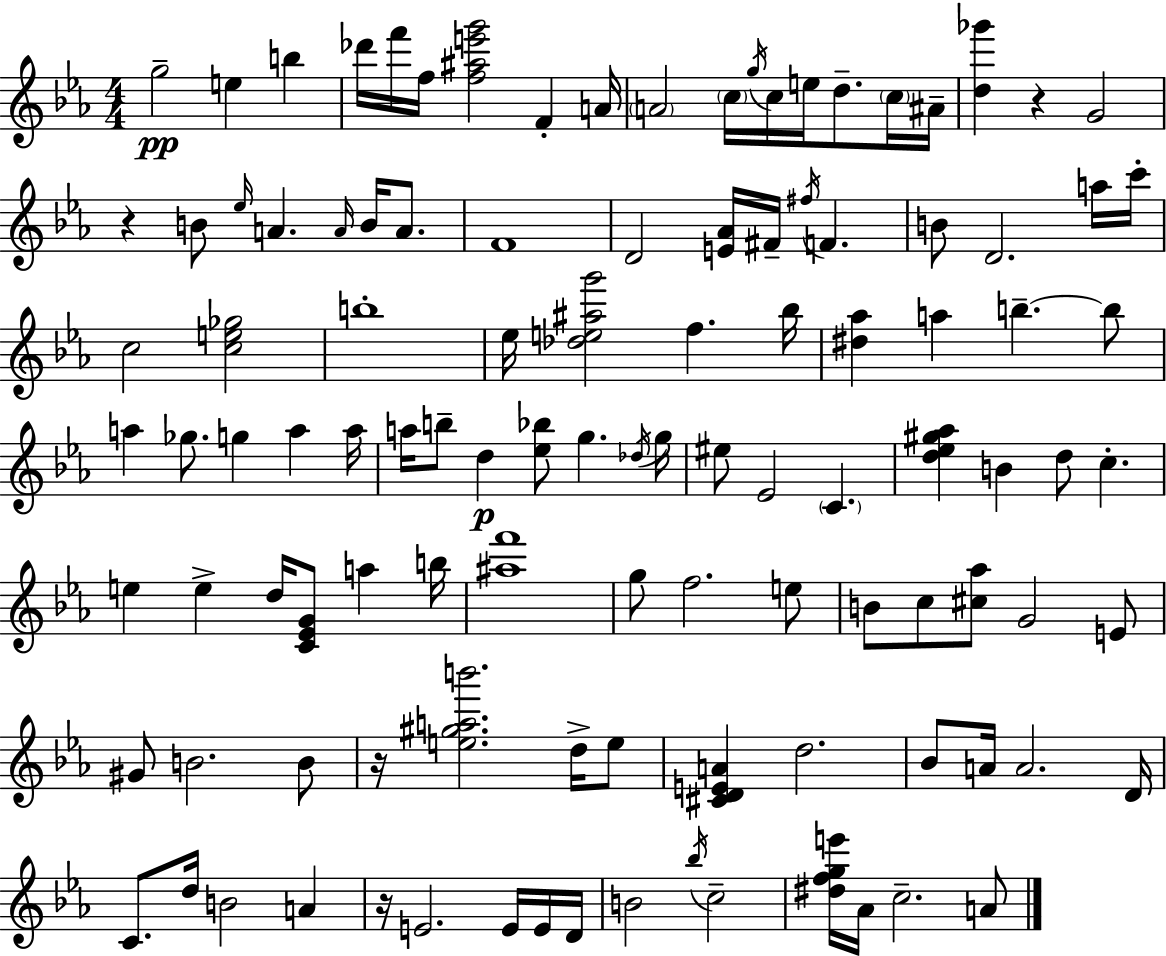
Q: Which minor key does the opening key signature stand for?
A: C minor